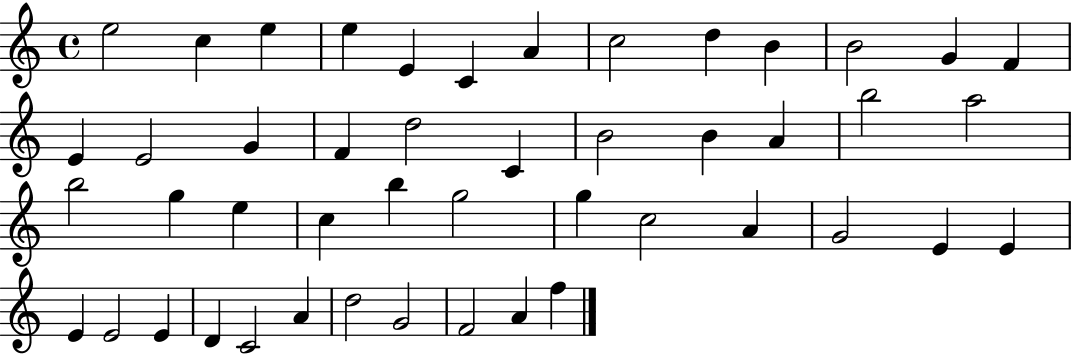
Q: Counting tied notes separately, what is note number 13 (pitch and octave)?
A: F4